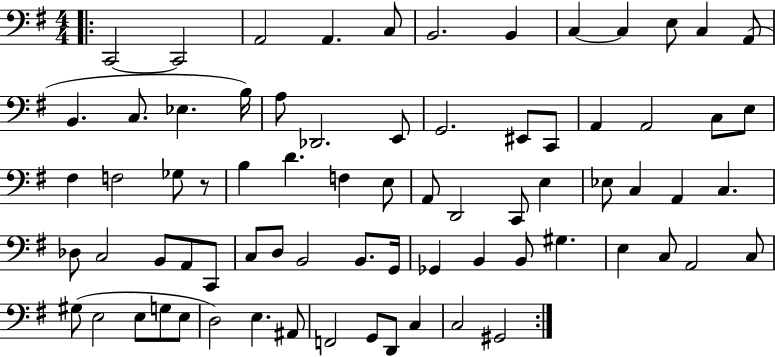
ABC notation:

X:1
T:
M:4/4
L:1/8
K:G clef=bass
|: C,,4- C,,4 | A,,4 A,,3 C, | B,,6 B,,2 | C,2- C,2 E, C,2 (A,, |
B,,3 C,3/2 _E,3 B,/2) | A, _D,,6 E,, | G,,6 ^E,, C,, | A,,2 A,,4 C, E, |
F,2 =F,4 _G, z | B,2 D3 =F,2 E, | A,, D,,4 C,, E,2 | _E, C,2 A,,2 C,3 |
_D, C,4 B,, A,, C,, | C, D, B,,4 B,,3/2 G,,/2 | _G,,2 B,,2 B,, ^G,3 | E,2 C, A,,4 C, |
(^G, E,4 E, =G, E, | D,4) E,3 ^A,, | =F,,4 G,, D,, C,2 | C,4 ^G,,4 :|